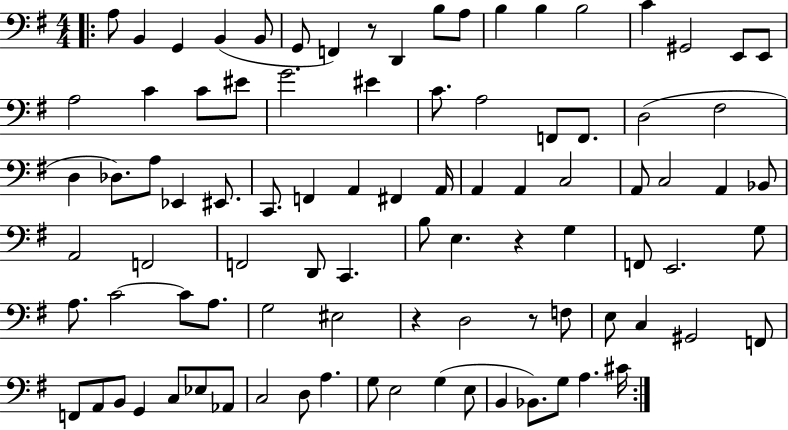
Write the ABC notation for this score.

X:1
T:
M:4/4
L:1/8
K:G clef=bass
|: A, B,,2 G,,2 (B,,2 B,, | G,, =F,,2) z D,,2 B, A, | B,2 B,2 B,4 | C2 ^G,,4 E,, E,, |
A,4 C2 C ^E | G6 ^E2 | C3/2 A,4 =F,, =F,,3/2 | (D,4 F,4 |
D,2 _D,3/2) A, _E,,2 ^E,,3/2 | C,,3/2 =F,,2 A,,2 ^F,,2 A,,/2 | A,,2 A,,2 C,4 | A,, C,4 A,,2 _B,, |
A,,4 =F,,4 | =F,,4 D,, C,,3 | B, E,3 z2 G,2 | =F,, E,,6 G, |
A,3/2 C4- C A,3/2 | G,4 ^E,4 | z2 D,4 z =F, | E, C,2 ^G,,4 =F,, |
=F,, A,, B,, G,,2 C, _E, _A,, | C,4 D, A,3 | G, E,4 (G,2 E, | B,,2 _B,,3/2) G, A,3 ^C/2 :|